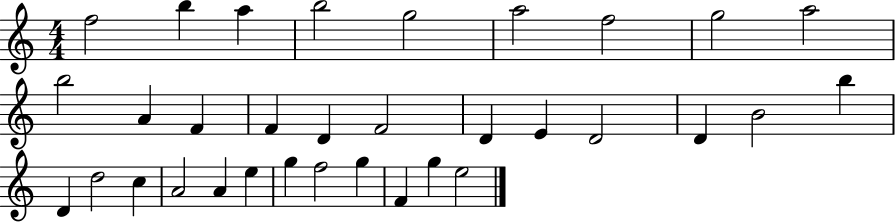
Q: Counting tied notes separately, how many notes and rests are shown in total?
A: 33